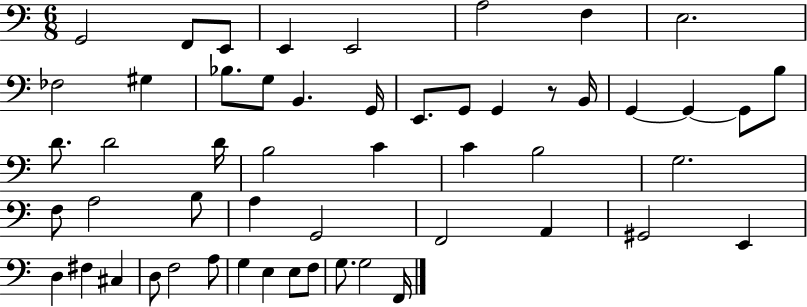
{
  \clef bass
  \numericTimeSignature
  \time 6/8
  \key c \major
  g,2 f,8 e,8 | e,4 e,2 | a2 f4 | e2. | \break fes2 gis4 | bes8. g8 b,4. g,16 | e,8. g,8 g,4 r8 b,16 | g,4~ g,4~ g,8 b8 | \break d'8. d'2 d'16 | b2 c'4 | c'4 b2 | g2. | \break f8 a2 b8 | a4 g,2 | f,2 a,4 | gis,2 e,4 | \break d4 fis4 cis4 | d8 f2 a8 | g4 e4 e8 f8 | g8. g2 f,16 | \break \bar "|."
}